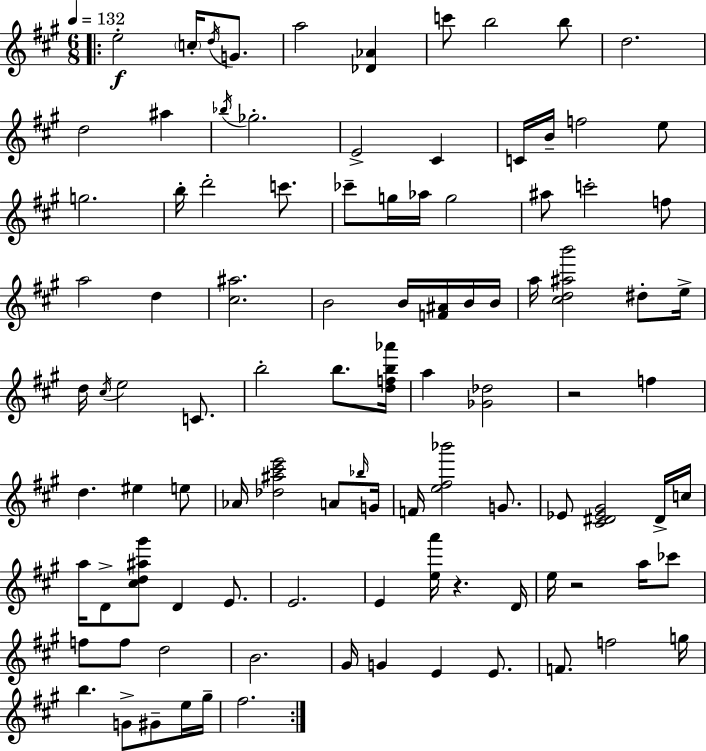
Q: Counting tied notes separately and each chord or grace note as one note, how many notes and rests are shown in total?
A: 100